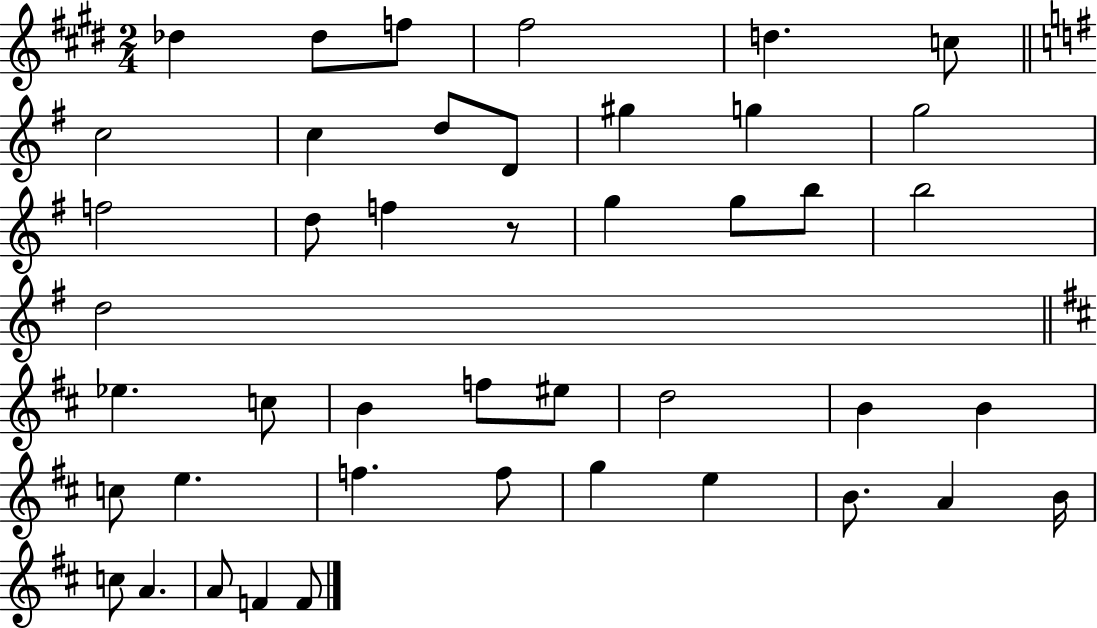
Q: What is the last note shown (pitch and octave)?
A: F4